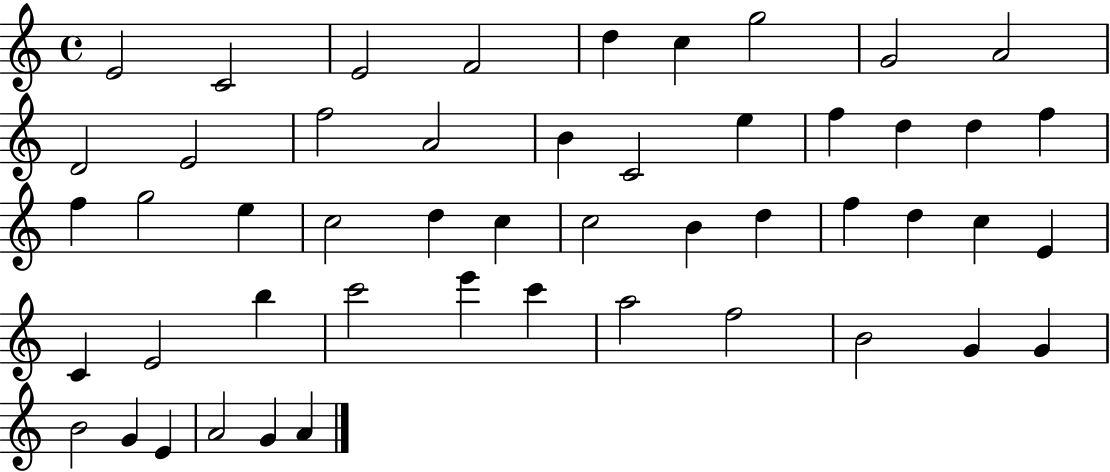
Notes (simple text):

E4/h C4/h E4/h F4/h D5/q C5/q G5/h G4/h A4/h D4/h E4/h F5/h A4/h B4/q C4/h E5/q F5/q D5/q D5/q F5/q F5/q G5/h E5/q C5/h D5/q C5/q C5/h B4/q D5/q F5/q D5/q C5/q E4/q C4/q E4/h B5/q C6/h E6/q C6/q A5/h F5/h B4/h G4/q G4/q B4/h G4/q E4/q A4/h G4/q A4/q